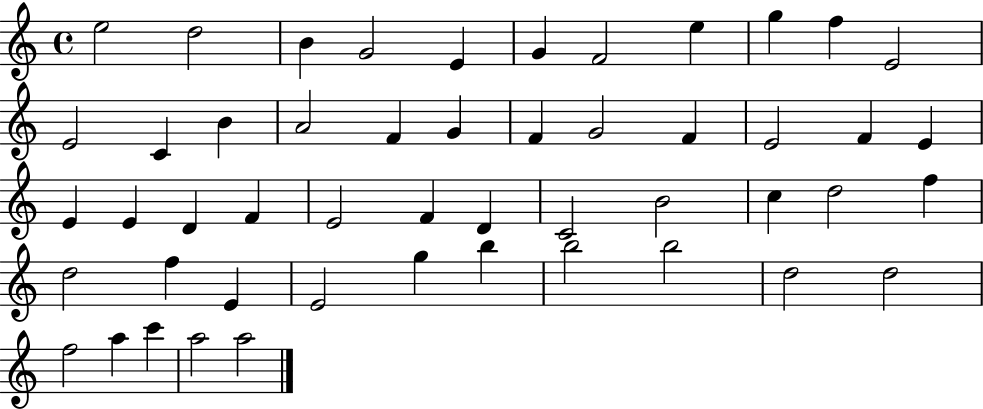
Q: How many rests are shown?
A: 0